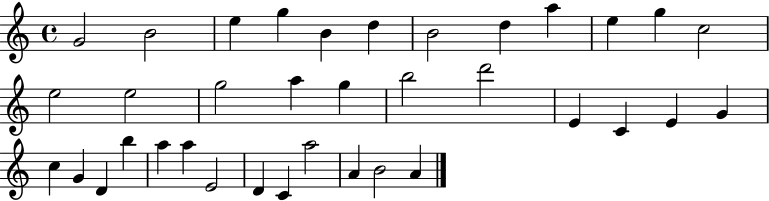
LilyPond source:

{
  \clef treble
  \time 4/4
  \defaultTimeSignature
  \key c \major
  g'2 b'2 | e''4 g''4 b'4 d''4 | b'2 d''4 a''4 | e''4 g''4 c''2 | \break e''2 e''2 | g''2 a''4 g''4 | b''2 d'''2 | e'4 c'4 e'4 g'4 | \break c''4 g'4 d'4 b''4 | a''4 a''4 e'2 | d'4 c'4 a''2 | a'4 b'2 a'4 | \break \bar "|."
}